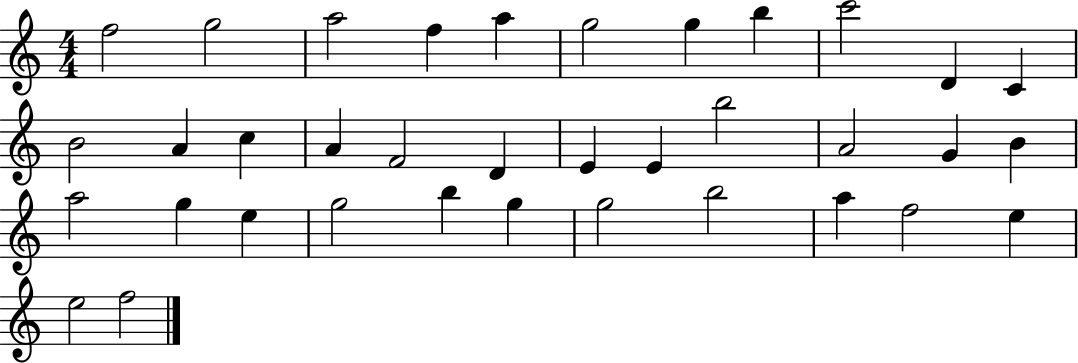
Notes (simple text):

F5/h G5/h A5/h F5/q A5/q G5/h G5/q B5/q C6/h D4/q C4/q B4/h A4/q C5/q A4/q F4/h D4/q E4/q E4/q B5/h A4/h G4/q B4/q A5/h G5/q E5/q G5/h B5/q G5/q G5/h B5/h A5/q F5/h E5/q E5/h F5/h